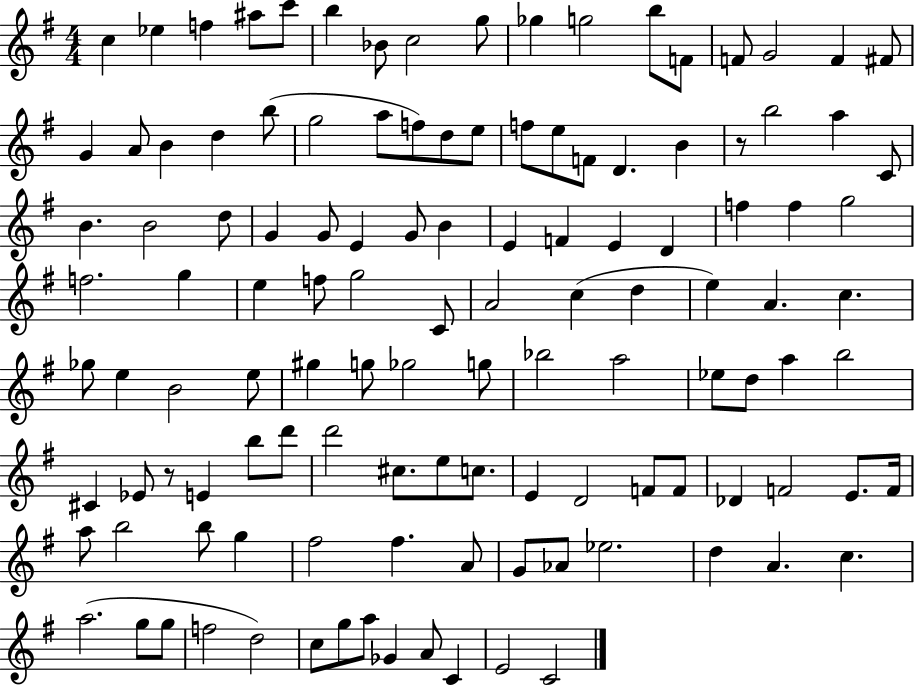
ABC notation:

X:1
T:
M:4/4
L:1/8
K:G
c2 _e2 =f2 ^a c' | b2 _B c4 g | _g2 =g4 b =F | =F G4 =F2 ^F |
G2 A B2 d2 (b | g4 a =f) d e | =f e =F D3 B2 | z b4 a2 C |
B3 B4 d | G2 G E2 G B2 | E2 =F2 E2 D2 | =f2 =f2 g4 |
=f6 g2 | e2 =f g4 C | A4 (c2 d2 | e2) A3 c3 |
_g e2 B4 e | ^g2 =g _g4 =g | _b4 a4 | _e d a2 b4 |
^C2 _E z =E2 b d' | d'4 ^c3/2 e =c3/2 | E2 D4 =F =F | _D2 =F4 E3/2 =F/2 |
a b4 b g2 | f4 f3 A | G _A _e6 | d2 A3 c3 |
(a6 g g | =f4 d4) | c g a _G2 A C2 | E4 C4 |]